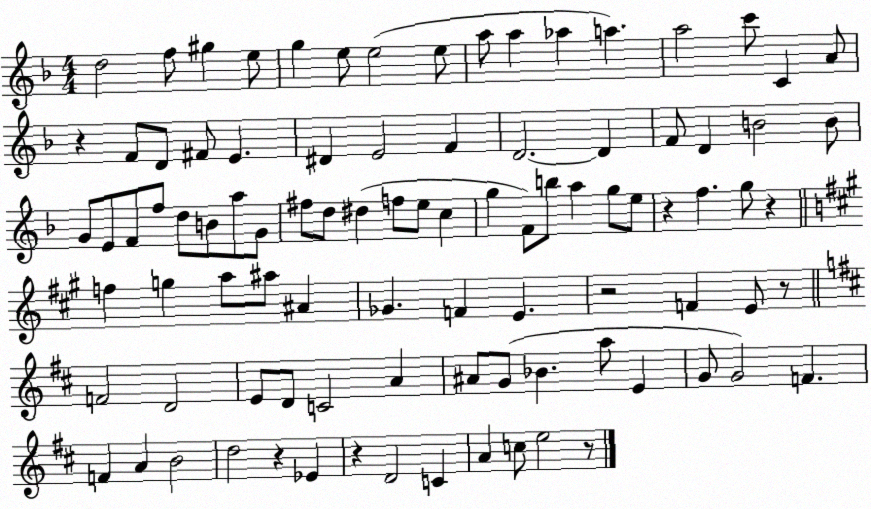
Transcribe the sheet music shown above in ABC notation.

X:1
T:
M:4/4
L:1/8
K:F
d4 f ^g2 e | g2 e (e4 e | a a2 _a2 =a3) | a4 c' C2 A |
z2 F D ^F E3 | ^D2 E4 F2 | D6- D2 | F D2 =B4 =B |
G E F f d =B a G | ^f d (^d2 =f e c2 | g2 F) =b a2 g e | z2 f3 g z2 ||
K:A
=f2 =g2 a ^a ^A2 | _G3 =F2 E3 | z4 =F2 E z ||
K:D
=F4 D4 | E D =C4 A2 | ^A (G _B3 =a E2 | G G4) =F3 |
=F2 A2 B4 | d4 z2 _E2 | z2 D4 =C2 | A2 =c e4 z |]